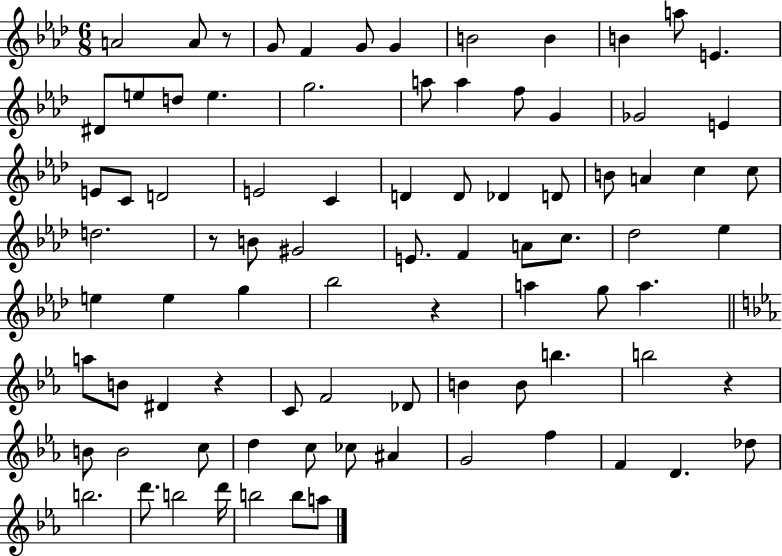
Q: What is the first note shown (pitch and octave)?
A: A4